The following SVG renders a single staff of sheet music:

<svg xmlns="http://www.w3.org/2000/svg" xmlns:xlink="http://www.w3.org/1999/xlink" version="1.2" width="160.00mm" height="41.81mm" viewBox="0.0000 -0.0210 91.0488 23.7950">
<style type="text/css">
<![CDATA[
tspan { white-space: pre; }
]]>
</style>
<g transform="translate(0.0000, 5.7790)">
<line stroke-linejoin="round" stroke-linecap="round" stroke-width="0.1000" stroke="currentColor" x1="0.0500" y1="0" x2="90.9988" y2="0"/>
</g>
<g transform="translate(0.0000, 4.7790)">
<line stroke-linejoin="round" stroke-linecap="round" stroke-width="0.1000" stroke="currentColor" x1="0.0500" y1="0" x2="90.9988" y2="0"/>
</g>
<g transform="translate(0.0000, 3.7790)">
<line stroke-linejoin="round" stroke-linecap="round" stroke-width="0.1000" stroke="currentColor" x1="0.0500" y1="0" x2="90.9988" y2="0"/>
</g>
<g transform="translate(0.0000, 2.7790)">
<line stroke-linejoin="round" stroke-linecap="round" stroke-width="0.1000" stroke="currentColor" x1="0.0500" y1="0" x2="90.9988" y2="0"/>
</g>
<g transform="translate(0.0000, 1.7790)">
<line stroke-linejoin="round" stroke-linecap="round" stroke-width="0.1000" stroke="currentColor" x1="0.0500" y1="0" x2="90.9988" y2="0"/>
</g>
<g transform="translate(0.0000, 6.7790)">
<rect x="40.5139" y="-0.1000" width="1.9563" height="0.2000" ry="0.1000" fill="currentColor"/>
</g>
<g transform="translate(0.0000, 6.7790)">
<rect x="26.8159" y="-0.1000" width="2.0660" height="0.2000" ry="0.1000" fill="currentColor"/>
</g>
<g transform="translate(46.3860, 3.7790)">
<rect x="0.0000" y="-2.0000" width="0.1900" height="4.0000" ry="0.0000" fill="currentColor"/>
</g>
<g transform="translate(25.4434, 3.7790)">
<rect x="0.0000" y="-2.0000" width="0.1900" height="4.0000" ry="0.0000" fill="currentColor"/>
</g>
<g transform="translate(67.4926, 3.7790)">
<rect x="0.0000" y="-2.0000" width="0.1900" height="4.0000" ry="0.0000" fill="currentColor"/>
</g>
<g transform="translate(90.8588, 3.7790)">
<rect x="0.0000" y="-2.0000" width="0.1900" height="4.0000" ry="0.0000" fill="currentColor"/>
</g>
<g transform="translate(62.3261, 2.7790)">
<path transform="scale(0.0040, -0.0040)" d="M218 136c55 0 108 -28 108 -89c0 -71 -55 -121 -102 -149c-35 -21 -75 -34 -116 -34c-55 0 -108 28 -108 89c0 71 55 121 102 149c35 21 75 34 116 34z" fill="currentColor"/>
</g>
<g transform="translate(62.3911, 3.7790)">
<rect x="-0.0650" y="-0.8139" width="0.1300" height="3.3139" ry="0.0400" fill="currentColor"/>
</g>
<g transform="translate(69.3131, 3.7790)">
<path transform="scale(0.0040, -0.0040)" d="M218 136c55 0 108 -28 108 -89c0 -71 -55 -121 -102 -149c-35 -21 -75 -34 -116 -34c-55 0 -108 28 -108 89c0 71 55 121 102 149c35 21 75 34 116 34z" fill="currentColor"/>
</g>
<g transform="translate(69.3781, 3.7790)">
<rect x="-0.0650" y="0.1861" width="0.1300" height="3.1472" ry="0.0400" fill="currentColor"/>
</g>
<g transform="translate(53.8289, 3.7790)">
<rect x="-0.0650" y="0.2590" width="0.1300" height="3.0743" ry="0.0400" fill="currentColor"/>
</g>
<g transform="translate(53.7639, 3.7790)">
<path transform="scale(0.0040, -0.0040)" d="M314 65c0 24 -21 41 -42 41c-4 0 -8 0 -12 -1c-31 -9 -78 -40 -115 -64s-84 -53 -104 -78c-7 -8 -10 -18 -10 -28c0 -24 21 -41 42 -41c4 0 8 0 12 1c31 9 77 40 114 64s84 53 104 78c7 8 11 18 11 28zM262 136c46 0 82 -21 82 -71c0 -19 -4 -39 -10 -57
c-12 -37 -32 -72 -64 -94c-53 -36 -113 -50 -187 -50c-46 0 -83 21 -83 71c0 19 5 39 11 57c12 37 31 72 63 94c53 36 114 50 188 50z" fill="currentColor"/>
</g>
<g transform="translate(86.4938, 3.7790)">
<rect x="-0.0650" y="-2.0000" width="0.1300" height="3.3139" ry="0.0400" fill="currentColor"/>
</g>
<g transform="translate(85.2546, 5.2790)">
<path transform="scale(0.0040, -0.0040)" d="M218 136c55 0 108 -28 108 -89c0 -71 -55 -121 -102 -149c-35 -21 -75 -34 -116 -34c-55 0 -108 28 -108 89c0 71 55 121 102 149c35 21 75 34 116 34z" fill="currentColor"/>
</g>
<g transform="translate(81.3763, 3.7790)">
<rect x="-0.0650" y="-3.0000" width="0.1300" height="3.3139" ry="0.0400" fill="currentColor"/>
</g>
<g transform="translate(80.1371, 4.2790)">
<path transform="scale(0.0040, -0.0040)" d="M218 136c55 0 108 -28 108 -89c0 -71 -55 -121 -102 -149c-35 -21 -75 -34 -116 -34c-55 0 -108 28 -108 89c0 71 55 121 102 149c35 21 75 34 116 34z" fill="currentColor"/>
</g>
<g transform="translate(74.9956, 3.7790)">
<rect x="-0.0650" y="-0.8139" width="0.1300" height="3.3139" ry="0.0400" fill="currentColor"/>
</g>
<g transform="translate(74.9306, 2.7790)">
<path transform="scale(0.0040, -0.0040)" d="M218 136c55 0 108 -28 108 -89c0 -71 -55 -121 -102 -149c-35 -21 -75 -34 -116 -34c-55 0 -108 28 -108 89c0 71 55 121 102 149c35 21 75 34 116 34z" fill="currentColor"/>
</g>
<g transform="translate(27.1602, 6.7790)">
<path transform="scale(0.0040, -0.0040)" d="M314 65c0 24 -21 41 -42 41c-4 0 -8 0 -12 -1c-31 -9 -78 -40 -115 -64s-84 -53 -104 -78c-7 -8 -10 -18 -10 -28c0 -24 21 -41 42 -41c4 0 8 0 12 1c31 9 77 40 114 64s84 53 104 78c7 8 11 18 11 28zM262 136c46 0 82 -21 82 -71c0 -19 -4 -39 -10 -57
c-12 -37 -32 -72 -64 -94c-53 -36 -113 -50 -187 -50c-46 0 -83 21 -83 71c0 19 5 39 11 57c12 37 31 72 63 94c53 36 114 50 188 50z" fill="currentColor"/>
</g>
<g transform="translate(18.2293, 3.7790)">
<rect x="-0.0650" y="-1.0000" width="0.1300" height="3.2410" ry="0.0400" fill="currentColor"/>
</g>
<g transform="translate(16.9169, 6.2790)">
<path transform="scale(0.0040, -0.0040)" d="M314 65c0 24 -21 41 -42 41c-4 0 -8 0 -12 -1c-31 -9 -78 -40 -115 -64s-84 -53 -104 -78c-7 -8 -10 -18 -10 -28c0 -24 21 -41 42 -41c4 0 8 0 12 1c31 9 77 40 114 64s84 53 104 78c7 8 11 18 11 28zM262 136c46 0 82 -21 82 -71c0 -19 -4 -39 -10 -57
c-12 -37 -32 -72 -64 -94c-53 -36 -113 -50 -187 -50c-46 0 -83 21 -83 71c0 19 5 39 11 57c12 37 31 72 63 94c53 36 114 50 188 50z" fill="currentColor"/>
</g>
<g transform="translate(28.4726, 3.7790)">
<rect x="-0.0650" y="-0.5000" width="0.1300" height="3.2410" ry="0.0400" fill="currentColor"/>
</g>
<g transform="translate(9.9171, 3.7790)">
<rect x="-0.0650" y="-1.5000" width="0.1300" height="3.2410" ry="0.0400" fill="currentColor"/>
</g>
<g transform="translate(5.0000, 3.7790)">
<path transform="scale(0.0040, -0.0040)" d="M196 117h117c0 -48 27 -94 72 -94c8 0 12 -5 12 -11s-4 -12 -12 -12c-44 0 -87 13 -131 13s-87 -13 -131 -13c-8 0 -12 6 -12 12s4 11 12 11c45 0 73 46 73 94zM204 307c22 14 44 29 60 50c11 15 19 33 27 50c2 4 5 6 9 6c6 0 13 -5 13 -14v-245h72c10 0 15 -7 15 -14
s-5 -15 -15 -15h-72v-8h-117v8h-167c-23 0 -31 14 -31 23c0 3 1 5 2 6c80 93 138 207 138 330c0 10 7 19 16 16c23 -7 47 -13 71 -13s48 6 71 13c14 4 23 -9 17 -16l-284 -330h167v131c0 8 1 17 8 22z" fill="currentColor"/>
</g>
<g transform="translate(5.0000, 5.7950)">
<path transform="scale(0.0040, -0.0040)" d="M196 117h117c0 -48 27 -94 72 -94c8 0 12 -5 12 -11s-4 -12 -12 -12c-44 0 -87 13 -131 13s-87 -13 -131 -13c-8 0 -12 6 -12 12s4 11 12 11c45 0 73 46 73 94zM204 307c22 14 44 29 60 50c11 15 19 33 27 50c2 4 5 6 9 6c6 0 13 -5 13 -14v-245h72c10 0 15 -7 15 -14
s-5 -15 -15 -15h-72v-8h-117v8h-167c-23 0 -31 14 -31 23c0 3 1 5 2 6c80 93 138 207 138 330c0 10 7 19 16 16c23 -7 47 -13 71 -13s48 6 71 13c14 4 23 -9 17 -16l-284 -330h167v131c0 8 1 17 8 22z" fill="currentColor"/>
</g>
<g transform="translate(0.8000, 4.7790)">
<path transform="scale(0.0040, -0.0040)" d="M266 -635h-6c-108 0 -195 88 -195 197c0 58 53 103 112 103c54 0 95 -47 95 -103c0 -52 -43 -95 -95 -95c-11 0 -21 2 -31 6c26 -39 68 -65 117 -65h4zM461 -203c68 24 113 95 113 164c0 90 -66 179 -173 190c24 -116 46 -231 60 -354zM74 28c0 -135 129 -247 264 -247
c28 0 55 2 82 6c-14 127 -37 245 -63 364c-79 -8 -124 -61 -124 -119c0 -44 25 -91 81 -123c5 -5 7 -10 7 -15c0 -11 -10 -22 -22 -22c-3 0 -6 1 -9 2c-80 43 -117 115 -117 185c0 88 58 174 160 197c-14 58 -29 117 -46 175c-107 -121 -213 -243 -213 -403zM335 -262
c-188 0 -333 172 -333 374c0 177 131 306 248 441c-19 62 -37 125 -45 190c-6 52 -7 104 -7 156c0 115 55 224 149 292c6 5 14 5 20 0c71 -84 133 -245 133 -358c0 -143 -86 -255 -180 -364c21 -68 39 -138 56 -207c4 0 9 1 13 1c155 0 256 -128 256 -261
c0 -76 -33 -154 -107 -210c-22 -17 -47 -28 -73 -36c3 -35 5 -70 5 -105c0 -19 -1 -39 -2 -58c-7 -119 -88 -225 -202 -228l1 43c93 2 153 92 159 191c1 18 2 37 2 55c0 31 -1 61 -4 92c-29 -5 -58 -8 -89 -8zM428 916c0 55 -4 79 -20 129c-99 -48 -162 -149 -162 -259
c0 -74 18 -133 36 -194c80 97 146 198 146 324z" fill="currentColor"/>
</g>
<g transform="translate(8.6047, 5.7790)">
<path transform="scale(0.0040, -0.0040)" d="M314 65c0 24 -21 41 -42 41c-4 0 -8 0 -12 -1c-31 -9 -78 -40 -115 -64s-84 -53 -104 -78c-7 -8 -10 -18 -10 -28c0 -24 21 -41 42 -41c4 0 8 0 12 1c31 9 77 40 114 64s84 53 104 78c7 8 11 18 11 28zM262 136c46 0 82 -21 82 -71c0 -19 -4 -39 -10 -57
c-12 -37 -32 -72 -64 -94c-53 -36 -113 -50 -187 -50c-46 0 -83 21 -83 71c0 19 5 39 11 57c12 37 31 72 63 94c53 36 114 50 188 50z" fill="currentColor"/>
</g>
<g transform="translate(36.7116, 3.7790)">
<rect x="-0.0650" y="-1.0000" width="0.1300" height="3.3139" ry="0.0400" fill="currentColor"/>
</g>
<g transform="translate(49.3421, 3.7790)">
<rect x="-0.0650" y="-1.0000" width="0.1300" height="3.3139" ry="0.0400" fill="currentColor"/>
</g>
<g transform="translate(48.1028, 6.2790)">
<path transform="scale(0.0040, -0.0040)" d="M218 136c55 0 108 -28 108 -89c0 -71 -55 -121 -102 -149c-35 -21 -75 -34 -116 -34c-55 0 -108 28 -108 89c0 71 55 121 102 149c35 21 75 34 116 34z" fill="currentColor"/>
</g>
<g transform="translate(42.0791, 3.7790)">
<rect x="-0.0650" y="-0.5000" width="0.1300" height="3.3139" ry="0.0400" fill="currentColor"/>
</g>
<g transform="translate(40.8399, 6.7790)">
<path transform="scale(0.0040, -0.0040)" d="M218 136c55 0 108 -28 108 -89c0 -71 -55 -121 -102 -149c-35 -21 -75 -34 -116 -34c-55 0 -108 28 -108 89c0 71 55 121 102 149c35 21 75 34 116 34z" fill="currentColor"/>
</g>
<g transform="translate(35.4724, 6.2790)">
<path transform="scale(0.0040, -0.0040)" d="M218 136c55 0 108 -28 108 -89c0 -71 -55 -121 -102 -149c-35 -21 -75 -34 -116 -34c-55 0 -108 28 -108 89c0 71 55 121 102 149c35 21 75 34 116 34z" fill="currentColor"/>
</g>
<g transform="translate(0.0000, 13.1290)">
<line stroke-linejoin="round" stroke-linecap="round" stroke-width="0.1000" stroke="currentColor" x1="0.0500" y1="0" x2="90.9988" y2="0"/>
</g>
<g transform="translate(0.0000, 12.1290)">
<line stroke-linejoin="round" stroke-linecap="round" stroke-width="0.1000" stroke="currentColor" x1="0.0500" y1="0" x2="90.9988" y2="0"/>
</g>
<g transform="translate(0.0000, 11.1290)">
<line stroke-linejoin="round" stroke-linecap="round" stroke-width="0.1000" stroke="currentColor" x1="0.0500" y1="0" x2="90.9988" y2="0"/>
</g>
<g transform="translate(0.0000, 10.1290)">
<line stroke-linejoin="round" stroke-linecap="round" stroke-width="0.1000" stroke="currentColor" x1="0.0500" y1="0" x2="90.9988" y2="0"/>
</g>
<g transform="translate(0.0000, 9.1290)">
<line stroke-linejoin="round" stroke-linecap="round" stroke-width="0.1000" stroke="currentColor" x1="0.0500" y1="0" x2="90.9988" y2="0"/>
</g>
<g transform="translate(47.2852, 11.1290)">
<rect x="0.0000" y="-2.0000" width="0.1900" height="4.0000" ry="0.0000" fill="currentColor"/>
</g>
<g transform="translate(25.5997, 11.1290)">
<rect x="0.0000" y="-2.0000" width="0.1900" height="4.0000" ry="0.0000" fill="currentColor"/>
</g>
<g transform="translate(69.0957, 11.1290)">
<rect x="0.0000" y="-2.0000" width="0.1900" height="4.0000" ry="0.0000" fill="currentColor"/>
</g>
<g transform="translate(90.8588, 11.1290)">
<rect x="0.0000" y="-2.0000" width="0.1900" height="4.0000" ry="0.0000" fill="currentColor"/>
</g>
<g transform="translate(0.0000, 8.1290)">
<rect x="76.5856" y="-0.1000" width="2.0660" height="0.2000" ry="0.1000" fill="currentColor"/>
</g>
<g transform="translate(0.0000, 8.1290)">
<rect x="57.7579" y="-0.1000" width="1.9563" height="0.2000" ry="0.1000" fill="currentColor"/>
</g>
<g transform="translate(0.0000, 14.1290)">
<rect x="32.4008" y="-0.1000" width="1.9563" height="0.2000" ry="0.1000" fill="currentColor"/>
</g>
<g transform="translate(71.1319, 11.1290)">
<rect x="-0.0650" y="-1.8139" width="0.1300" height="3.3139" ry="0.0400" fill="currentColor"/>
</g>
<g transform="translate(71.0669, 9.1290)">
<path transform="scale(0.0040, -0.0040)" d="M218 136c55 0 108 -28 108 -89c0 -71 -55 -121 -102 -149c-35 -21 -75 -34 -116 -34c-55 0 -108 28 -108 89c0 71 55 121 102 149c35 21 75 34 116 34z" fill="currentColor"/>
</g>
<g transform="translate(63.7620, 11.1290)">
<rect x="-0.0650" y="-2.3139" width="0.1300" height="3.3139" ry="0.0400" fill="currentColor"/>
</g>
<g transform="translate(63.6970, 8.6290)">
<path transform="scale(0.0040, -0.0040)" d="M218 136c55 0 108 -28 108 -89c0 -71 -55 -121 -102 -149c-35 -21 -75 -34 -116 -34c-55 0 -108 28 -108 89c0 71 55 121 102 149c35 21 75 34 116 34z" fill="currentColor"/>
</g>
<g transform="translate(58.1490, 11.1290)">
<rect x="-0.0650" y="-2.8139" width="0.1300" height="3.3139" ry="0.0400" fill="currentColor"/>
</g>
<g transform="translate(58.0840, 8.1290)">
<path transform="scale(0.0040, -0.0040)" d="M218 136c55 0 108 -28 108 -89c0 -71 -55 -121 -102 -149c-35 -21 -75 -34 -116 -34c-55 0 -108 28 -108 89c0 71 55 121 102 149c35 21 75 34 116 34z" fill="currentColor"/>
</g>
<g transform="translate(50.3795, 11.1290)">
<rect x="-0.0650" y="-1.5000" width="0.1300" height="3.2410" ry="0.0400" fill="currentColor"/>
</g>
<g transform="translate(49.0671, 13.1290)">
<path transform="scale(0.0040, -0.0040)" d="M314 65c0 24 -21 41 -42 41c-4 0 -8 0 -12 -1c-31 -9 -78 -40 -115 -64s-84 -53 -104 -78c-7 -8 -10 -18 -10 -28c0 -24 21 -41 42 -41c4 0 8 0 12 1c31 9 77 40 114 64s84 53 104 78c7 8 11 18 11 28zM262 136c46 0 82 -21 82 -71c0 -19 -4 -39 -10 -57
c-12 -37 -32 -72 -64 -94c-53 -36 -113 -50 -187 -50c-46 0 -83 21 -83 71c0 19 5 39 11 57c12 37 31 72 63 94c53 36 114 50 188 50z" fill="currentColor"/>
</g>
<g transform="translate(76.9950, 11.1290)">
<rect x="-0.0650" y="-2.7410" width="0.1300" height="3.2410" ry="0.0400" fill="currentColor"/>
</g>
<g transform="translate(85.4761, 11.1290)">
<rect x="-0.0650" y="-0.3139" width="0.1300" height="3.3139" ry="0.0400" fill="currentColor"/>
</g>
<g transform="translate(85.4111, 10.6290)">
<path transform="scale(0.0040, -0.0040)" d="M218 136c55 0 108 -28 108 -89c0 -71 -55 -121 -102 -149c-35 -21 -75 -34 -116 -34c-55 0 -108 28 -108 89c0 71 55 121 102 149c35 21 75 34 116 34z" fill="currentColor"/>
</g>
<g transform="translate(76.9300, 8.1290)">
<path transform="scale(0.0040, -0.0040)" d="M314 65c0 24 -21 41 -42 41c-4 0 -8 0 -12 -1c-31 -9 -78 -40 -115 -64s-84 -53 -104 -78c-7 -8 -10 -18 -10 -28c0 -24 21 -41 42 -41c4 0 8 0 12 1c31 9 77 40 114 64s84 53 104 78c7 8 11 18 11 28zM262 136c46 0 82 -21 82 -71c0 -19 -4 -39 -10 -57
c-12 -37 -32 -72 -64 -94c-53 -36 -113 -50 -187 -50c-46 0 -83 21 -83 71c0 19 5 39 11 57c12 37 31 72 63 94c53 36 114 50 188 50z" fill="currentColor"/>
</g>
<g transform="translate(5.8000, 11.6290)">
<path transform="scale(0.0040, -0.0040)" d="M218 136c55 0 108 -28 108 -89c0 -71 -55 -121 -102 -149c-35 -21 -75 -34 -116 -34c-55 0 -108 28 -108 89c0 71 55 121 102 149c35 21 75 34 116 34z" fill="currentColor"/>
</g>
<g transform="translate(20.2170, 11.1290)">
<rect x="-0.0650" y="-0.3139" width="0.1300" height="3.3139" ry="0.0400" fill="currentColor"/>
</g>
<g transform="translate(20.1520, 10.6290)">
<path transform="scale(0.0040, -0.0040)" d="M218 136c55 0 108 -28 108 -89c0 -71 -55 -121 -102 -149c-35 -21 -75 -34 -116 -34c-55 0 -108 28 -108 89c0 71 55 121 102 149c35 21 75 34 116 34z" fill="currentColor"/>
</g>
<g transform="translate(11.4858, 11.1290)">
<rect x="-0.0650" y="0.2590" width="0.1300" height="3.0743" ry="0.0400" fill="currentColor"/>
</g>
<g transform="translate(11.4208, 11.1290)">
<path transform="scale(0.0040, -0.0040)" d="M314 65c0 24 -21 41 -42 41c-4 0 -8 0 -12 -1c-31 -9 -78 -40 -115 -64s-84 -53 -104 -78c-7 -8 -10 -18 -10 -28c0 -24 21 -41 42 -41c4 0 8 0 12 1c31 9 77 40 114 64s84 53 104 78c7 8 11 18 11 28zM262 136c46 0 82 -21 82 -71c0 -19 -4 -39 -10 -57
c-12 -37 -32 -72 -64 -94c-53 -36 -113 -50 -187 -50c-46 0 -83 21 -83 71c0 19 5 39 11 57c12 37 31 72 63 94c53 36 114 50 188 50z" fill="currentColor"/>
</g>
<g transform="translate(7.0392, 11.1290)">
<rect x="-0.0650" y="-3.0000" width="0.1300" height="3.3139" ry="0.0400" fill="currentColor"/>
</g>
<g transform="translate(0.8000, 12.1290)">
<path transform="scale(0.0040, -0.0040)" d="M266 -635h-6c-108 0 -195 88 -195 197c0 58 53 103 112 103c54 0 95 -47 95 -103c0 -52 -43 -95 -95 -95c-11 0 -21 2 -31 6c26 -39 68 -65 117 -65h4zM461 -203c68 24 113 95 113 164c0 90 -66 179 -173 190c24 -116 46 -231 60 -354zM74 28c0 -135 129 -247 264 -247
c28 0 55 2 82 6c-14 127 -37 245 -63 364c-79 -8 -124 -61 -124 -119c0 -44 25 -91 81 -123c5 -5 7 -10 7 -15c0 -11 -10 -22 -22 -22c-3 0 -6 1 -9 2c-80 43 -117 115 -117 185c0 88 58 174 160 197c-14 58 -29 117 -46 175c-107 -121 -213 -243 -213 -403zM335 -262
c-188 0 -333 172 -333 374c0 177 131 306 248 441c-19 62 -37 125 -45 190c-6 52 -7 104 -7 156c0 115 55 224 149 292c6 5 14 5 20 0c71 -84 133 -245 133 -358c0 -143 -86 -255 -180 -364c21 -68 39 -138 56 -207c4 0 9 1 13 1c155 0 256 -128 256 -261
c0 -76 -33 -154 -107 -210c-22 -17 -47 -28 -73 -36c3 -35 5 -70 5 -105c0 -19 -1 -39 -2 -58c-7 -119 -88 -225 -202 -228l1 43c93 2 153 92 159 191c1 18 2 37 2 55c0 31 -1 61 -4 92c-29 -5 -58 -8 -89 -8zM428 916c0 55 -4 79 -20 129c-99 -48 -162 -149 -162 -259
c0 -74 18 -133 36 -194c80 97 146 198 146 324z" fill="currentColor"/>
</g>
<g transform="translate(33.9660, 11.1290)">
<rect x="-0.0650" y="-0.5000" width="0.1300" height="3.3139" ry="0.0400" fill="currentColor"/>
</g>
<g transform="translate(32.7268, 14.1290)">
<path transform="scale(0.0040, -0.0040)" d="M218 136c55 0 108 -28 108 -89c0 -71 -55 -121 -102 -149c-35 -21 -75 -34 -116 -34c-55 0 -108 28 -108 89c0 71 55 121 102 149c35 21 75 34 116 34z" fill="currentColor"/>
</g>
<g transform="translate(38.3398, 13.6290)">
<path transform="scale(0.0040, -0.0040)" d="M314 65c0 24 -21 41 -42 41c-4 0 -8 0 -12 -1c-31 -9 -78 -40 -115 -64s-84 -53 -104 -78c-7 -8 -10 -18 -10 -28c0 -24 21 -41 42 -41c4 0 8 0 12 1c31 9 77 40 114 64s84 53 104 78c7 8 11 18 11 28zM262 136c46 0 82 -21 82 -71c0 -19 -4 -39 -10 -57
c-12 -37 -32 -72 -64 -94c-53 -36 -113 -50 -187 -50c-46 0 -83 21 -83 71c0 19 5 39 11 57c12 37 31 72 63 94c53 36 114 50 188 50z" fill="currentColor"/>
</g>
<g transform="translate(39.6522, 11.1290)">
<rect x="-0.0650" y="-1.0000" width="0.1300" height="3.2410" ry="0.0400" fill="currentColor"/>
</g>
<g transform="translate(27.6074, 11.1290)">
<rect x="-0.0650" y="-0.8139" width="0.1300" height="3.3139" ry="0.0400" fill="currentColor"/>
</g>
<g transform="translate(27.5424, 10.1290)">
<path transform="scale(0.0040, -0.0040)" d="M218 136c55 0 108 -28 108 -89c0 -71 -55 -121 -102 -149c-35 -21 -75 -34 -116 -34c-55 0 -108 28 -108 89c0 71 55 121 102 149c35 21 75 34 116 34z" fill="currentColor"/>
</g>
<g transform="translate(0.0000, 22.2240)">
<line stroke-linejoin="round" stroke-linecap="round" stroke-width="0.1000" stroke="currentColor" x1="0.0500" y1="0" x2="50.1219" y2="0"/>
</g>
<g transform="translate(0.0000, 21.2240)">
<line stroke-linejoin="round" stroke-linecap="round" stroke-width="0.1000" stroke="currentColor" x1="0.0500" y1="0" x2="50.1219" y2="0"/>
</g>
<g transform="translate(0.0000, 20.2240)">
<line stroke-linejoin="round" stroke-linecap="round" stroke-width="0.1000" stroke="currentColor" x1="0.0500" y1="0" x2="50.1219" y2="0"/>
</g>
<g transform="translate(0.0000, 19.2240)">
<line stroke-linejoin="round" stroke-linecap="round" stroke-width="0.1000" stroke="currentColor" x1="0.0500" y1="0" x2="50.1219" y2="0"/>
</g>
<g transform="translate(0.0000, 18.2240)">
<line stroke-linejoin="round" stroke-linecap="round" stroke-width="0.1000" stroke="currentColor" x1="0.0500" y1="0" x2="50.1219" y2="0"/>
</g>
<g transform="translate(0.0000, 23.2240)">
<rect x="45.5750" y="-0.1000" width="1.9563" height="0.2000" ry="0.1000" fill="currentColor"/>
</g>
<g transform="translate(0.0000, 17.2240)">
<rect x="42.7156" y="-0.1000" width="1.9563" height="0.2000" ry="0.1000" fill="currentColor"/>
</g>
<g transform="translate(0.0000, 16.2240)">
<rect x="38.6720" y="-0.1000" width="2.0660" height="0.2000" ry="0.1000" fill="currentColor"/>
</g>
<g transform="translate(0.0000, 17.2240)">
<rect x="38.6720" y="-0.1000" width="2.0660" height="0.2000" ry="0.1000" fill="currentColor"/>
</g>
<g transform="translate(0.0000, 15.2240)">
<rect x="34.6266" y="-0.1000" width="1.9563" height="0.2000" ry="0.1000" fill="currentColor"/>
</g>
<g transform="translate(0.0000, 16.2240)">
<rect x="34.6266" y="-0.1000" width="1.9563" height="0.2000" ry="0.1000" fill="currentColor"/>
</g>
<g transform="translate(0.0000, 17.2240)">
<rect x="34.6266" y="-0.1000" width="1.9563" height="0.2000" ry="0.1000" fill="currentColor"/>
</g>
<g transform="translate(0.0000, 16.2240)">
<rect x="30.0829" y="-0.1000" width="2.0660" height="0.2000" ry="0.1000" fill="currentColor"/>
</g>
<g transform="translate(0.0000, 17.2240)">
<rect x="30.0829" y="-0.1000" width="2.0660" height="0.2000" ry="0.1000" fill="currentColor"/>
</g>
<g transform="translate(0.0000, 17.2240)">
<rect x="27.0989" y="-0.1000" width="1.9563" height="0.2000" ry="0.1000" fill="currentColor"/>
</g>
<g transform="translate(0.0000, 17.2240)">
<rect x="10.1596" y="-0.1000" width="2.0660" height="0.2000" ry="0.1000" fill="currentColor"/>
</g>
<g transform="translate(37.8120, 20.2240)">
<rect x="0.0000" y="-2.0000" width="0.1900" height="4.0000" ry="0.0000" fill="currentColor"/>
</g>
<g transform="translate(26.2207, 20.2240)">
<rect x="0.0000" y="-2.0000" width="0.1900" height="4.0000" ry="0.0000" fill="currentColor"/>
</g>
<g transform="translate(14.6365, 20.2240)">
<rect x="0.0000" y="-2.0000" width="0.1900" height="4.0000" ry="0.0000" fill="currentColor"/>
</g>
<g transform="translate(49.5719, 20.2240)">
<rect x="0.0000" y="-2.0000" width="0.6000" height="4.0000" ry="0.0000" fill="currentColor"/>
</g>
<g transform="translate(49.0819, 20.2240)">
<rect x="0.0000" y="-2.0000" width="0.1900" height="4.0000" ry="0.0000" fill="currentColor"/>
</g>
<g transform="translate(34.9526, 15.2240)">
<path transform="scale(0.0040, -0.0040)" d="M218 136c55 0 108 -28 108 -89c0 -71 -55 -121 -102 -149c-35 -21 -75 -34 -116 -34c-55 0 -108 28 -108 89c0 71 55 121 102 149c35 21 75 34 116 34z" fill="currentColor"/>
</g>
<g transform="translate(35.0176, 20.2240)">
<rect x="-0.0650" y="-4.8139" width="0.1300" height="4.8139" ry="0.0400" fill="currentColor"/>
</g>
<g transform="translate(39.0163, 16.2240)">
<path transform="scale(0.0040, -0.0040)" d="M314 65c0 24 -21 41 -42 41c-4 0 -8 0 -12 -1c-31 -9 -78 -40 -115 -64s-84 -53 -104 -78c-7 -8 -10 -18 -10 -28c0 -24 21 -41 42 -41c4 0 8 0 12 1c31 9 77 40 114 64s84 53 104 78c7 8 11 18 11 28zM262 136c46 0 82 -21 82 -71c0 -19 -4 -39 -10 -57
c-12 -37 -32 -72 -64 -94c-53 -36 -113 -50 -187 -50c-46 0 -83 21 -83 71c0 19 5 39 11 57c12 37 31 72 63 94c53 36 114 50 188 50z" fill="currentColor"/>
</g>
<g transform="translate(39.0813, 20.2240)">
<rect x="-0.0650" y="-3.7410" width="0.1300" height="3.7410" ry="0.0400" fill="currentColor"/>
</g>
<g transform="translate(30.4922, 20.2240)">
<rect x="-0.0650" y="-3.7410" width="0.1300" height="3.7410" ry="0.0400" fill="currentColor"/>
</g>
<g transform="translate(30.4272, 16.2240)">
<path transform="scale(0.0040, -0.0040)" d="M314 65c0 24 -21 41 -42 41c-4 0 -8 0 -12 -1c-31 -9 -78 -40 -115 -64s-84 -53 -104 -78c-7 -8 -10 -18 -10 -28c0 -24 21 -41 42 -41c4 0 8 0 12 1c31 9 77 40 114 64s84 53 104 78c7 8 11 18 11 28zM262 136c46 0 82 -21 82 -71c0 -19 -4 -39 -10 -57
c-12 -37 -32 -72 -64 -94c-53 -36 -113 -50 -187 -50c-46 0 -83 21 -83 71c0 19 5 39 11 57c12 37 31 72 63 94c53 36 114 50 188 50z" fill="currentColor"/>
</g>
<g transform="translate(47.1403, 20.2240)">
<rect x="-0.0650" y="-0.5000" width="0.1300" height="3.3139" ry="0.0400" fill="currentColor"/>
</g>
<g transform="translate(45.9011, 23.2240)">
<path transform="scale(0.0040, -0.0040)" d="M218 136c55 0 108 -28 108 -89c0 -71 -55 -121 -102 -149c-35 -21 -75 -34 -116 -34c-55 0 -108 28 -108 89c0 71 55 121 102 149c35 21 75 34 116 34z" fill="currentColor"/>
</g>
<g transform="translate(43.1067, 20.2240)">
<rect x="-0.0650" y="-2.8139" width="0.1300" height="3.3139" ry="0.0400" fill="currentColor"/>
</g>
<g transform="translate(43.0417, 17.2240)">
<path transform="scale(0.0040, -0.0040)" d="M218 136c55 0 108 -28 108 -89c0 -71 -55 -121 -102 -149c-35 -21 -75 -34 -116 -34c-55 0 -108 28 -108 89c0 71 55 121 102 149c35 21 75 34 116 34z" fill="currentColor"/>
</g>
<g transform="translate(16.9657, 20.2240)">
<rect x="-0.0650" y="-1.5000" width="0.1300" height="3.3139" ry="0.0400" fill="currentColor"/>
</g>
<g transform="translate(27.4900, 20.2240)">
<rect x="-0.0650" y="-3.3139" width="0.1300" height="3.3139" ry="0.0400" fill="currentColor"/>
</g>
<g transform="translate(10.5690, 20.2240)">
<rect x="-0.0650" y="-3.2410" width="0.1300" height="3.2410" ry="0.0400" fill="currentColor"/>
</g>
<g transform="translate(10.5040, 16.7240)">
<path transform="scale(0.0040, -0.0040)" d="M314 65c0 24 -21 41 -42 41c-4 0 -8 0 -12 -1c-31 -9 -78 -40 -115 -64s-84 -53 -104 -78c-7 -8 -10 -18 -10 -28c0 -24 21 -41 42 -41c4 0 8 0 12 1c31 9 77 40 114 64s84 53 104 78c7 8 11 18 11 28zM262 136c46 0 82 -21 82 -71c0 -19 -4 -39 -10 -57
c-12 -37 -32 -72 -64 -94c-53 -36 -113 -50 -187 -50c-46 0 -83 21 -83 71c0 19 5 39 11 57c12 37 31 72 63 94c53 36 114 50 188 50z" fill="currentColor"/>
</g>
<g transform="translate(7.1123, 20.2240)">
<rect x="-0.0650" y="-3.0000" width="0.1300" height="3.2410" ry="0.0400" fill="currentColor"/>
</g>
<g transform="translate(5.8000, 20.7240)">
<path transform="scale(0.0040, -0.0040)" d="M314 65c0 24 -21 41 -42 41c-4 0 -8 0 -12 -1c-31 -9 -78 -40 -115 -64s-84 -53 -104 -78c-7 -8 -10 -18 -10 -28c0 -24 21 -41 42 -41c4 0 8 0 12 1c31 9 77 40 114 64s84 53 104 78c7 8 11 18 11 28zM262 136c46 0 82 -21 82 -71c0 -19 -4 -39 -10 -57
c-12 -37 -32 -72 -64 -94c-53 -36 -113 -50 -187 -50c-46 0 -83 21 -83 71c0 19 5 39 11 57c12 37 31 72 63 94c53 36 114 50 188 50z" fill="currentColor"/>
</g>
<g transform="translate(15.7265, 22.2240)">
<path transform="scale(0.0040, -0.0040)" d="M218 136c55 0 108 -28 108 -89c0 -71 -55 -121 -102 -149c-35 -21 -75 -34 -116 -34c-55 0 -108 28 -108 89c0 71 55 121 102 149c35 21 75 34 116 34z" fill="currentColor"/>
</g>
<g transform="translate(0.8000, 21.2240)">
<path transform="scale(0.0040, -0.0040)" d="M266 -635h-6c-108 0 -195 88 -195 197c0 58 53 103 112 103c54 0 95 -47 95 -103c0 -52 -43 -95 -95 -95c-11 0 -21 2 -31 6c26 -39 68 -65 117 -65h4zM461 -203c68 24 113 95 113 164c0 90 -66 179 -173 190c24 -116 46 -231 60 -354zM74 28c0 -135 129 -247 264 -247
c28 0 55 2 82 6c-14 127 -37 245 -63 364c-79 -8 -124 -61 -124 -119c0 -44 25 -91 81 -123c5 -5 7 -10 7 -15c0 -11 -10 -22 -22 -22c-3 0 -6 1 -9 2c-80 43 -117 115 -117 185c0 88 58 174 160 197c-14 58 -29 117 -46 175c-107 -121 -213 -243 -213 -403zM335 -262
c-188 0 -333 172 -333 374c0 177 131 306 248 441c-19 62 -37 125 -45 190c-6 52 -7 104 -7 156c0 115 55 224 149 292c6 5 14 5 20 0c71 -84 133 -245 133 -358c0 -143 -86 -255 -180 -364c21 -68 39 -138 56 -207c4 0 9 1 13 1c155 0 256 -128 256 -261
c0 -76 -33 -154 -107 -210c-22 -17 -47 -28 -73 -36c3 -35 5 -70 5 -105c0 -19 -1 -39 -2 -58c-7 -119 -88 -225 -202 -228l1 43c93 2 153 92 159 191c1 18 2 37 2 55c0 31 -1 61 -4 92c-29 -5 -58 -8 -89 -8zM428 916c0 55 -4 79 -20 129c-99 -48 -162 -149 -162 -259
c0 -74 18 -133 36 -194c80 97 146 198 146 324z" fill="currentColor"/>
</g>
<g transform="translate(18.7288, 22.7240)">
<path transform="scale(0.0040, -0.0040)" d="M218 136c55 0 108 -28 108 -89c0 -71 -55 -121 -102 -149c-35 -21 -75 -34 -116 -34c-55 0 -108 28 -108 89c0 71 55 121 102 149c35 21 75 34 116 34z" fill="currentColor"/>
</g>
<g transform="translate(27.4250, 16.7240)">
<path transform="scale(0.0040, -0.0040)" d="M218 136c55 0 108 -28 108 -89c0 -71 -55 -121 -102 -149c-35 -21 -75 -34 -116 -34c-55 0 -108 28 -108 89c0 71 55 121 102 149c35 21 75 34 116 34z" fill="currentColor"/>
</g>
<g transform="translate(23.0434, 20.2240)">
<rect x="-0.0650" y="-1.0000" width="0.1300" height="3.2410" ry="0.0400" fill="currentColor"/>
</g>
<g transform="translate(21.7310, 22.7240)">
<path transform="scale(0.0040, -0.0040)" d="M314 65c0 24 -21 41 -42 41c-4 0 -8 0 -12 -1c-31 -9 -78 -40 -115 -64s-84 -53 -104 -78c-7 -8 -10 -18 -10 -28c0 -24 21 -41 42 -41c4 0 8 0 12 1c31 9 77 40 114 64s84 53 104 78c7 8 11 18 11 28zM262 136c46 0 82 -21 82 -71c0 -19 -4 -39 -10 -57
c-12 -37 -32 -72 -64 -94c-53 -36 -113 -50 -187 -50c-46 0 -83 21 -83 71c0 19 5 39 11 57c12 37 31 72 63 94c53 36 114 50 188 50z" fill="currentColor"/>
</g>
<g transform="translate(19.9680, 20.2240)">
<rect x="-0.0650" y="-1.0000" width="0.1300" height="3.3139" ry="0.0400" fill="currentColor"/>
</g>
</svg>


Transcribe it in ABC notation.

X:1
T:
M:4/4
L:1/8
K:C
E4 D4 | C4 D2 C2 | D2 B4 d2 | B2 d2 A2 F2 |
A2 B4 c2 | d2 C2 D4 | E4 a2 g2 | f2 a4 c2 |
A4 b4 | E2 D2 D4 | b2 c'4 e'2 | c'4 a2 C2 |]